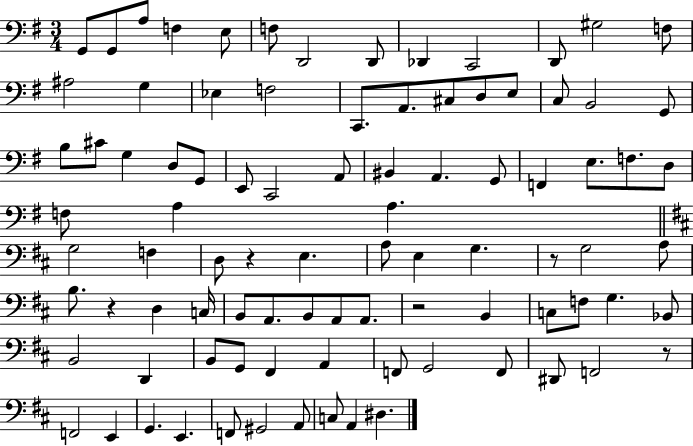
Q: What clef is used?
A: bass